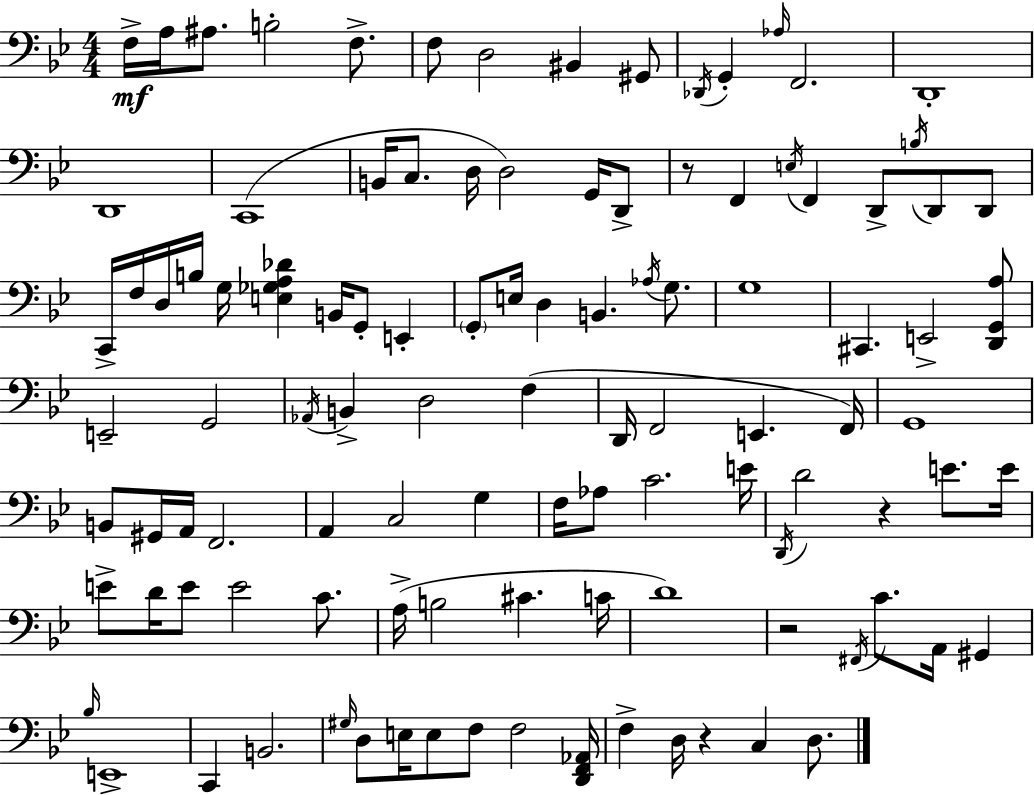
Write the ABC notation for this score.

X:1
T:
M:4/4
L:1/8
K:Gm clef=bass
!mf!!accent!F,/2 A,/2 ^A,3/2 .=B,4 !accent!F,3/2 | F, D,4 ^B,,2 ^G,, | {/_D,,/2} .G,,2 {_A,/2} F,,6 | .D,,8 |
D,,8 | (C,,8 | =B,,/2 C,3/2 D,/2 D,4) G,,/2 !accent!D,, | z F,,2 {/=E,/2} F,,2 !accent!D,, {/=B,/2} D,, D,, |
!accent!C,,/2 F,/2 D,/2 =B,/2 G,/2 [=E,_G,A,_D]2 =B,,/2 .=G,, .=E,,2 | .G,, =E,/2 D,2 =B,,3 {/_A,/2} G,3/2 | G,8 | ^C,,3 !accent!=E,,4 [D,,G,,A,] |
!tenuto!=E,,4 G,,4 | {/_A,,/2} !accent!=B,,2 D,4 (F,2 | D,,/2 F,,4 =E,,3 F,,/2) | G,,8 |
=B,, ^G,,/2 A,,/2 F,,6 | A,,2 C,4 G,2 | F,/2 _A, C6 =E/2 | {/D,,/2} D4 z2 =E3/2 =E/2 |
!accent!=E D/2 =E =E4 C3/2 | (!accent!A,/2 =B,4 ^C3 =C/2 | D8) | z4 {/^F,,/2} C3/2 A,,/2 ^G,,2 |
{B,/2} !accent!=E,,8 | C,,2 =B,,6 | {^G,/2} D, =E,/2 =E, F, F,4 [D,,F,,_A,,]/2 | !accent!F,2 D,/2 z2 C,2 D,3/2 |]